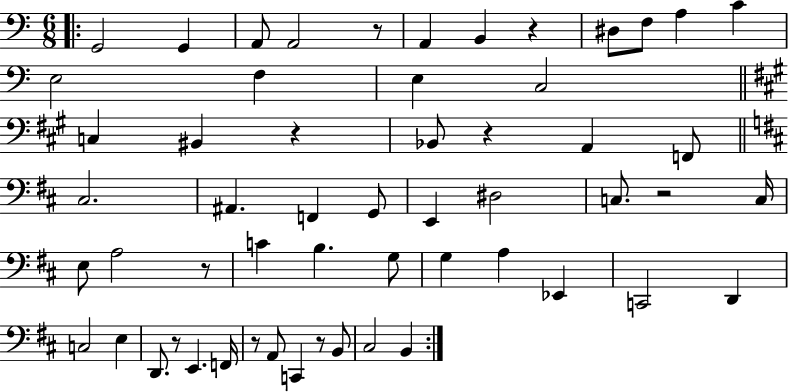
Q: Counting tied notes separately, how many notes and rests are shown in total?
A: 56